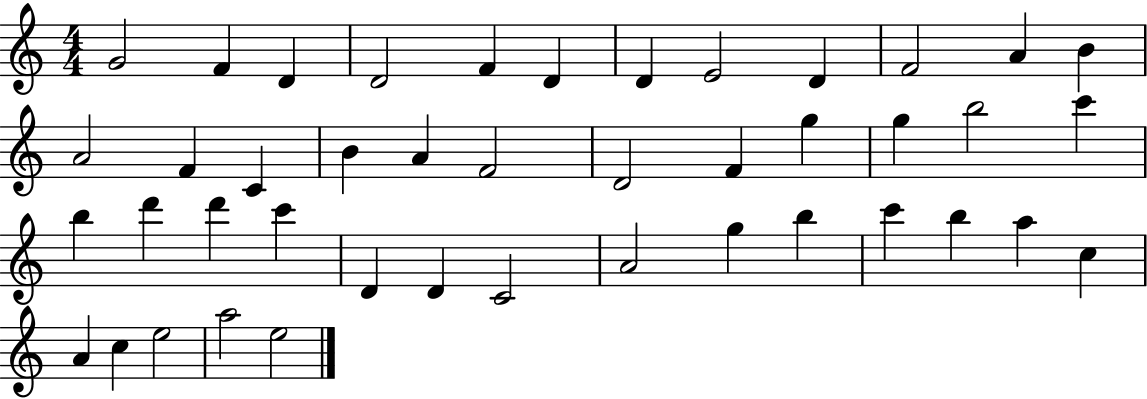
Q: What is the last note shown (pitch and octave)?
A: E5